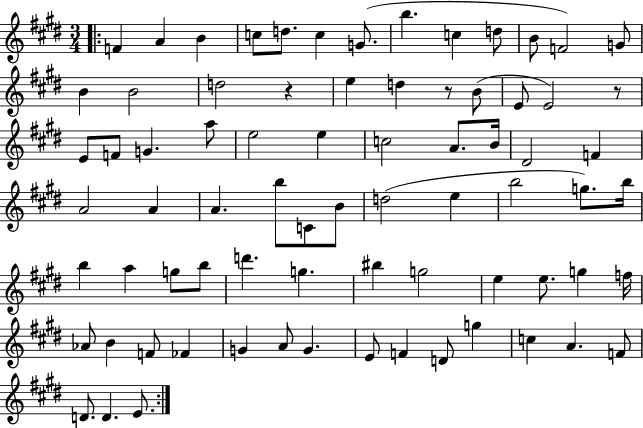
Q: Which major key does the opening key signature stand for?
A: E major